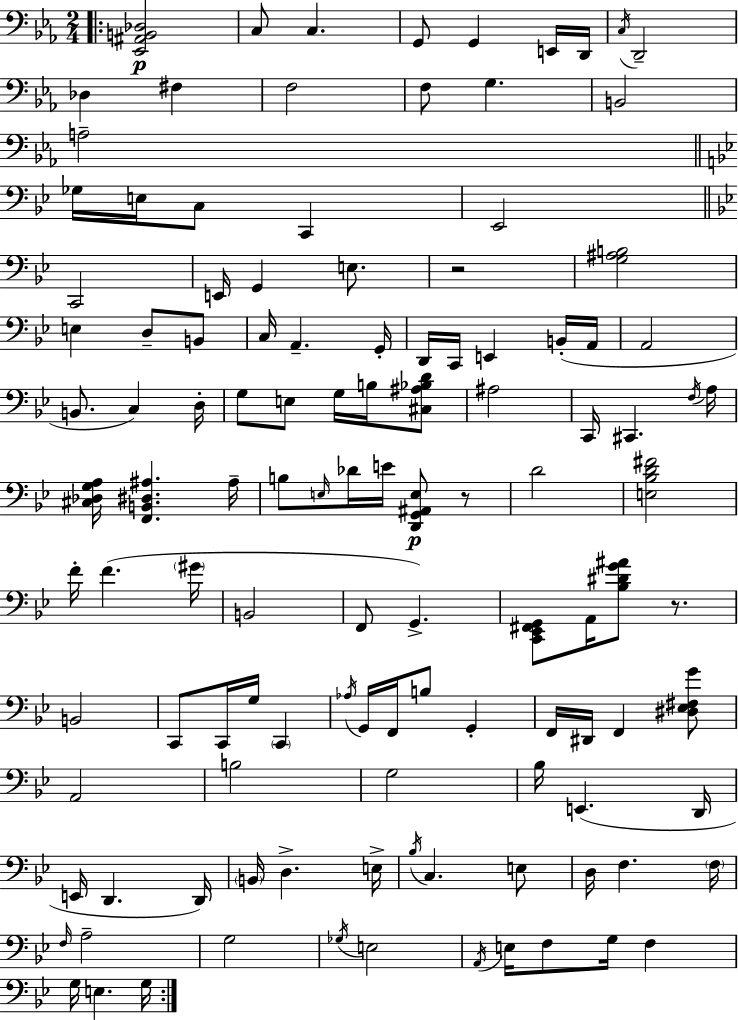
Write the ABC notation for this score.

X:1
T:
M:2/4
L:1/8
K:Cm clef=bass
|: !p![E,,^A,,=B,,_D,]4 | C, C,3 | G,, G,,2 =E,,/2 D,,/2 | {/C,/2} !tenuto!D,,4 |
_D,2 ^F,2 | F,4 | F, G,3 | =B,,4 |
!tenuto!=A,4 ||
K:Bb clef=bass
_G,/2 =E,/2 C, C,,2 | E,,4 ||
K:Bb clef=bass
C,,4 | =E,,/2 G,,2 =E,3/2 | z4 | [G,^A,=B,]4 |
=E,2 !tenuto!D, =B,, | C,/2 !tenuto!A,,3 .G,,/2 | D,,/2 C,,/2 =E,,2 (.=B,,/2 A,,/2 | A,,4 |
=B,,3/2 C,2) .D,/2 | G, =E, G,/2 =B,/2 [^C,^A,_B,D] | ^A,4 | C,,/2 ^C,,3 {/F,/2} A,/2 |
[^C,_D,G,A,]/2 [F,,=B,,^D,^A,]3 !tenuto!^A,/2 | =B, {=E,/2} _D/2 =E/2 !p![=D,,G,,^A,,=E,] z | D4 | [=E,B,D^F]4 |
.F/2 (F3 ^G/2 | =B,,4 | F,, !accent!G,,3) | [C,,E,,^F,,G,,] A,,/2 [B,^DG^A] z3/2 |
=B,,4 | C,, C,,/2 G,/2 C,,2 | {/_A,/2} G,,/2 F,,/2 =B, .G,,2 | F,,/2 ^D,,/2 F,,2 [^D,E,^F,G] |
A,,4 | =B,4 | G,4 | B,/2 (=E,,3 D,,/2 |
=E,,/2 D,,3 D,,/2) | =B,,/2 !accent!D,3 !accent!=E,/2 | {/B,/2} C,3 =E, | D,/2 F,3 F,/2 |
{F,/2} !tenuto!A,4 | G,4 | {/_G,/2} =E,4 | {/A,,/2} =E,/2 F, G,/2 F,2 |
G,/2 =E,3 G,/2 :|